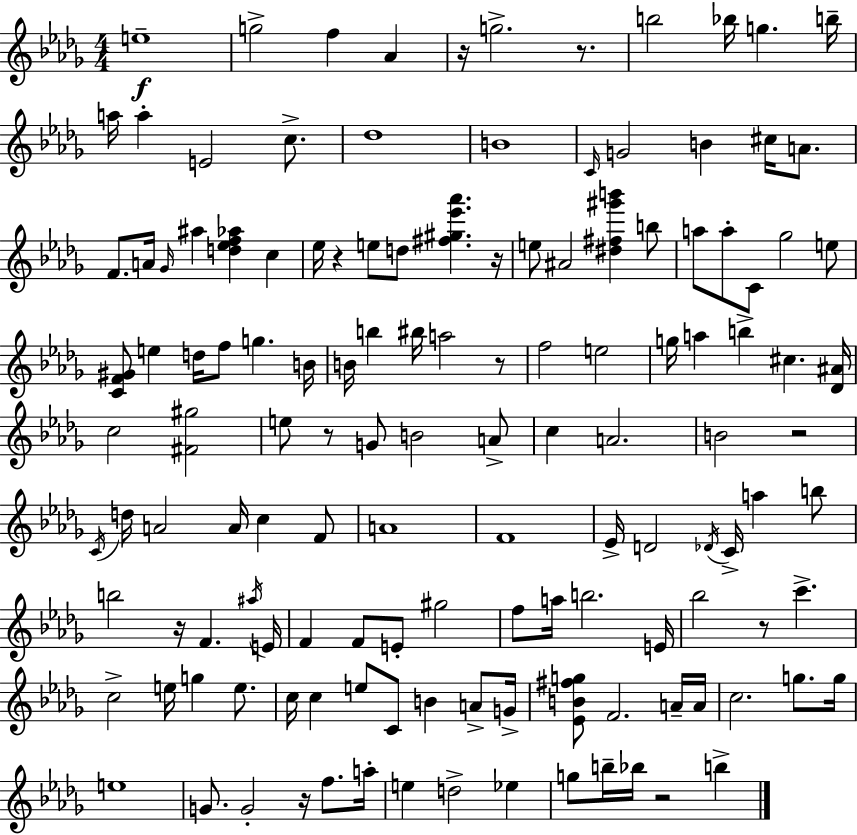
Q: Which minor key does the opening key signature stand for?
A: Bb minor